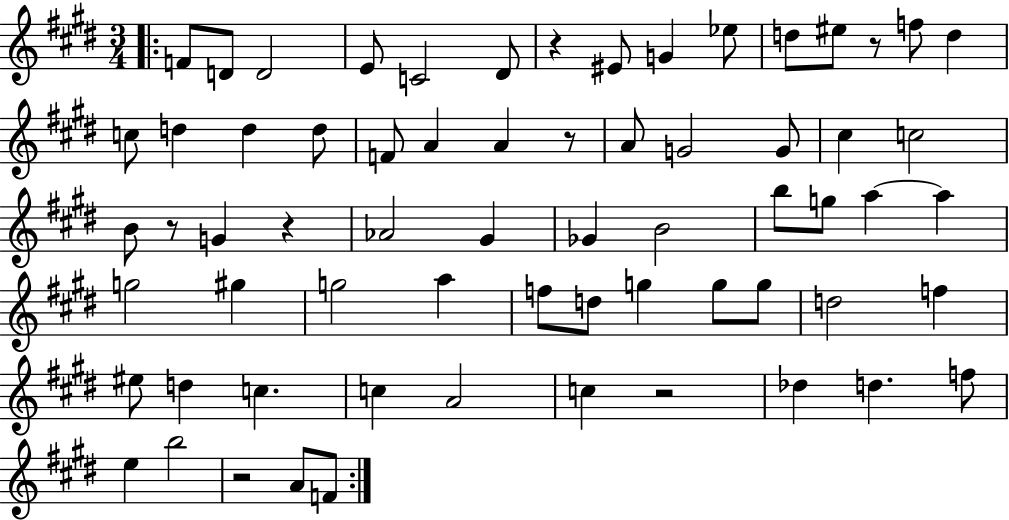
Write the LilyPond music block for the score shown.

{
  \clef treble
  \numericTimeSignature
  \time 3/4
  \key e \major
  \repeat volta 2 { \bar ".|:" f'8 d'8 d'2 | e'8 c'2 dis'8 | r4 eis'8 g'4 ees''8 | d''8 eis''8 r8 f''8 d''4 | \break c''8 d''4 d''4 d''8 | f'8 a'4 a'4 r8 | a'8 g'2 g'8 | cis''4 c''2 | \break b'8 r8 g'4 r4 | aes'2 gis'4 | ges'4 b'2 | b''8 g''8 a''4~ a''4 | \break g''2 gis''4 | g''2 a''4 | f''8 d''8 g''4 g''8 g''8 | d''2 f''4 | \break eis''8 d''4 c''4. | c''4 a'2 | c''4 r2 | des''4 d''4. f''8 | \break e''4 b''2 | r2 a'8 f'8 | }
}